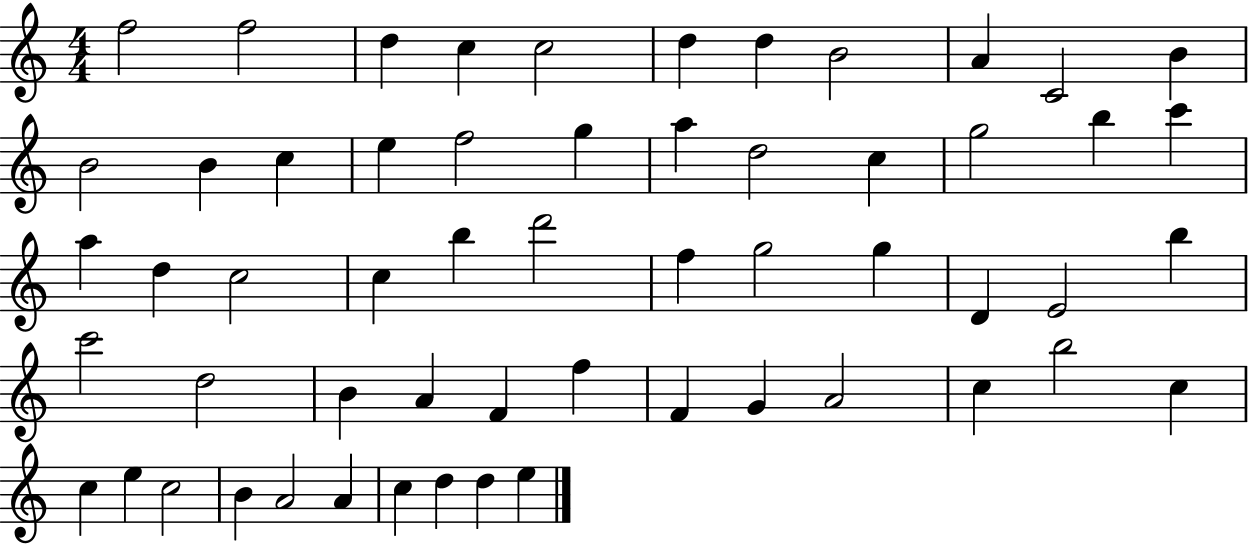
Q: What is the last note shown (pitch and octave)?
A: E5